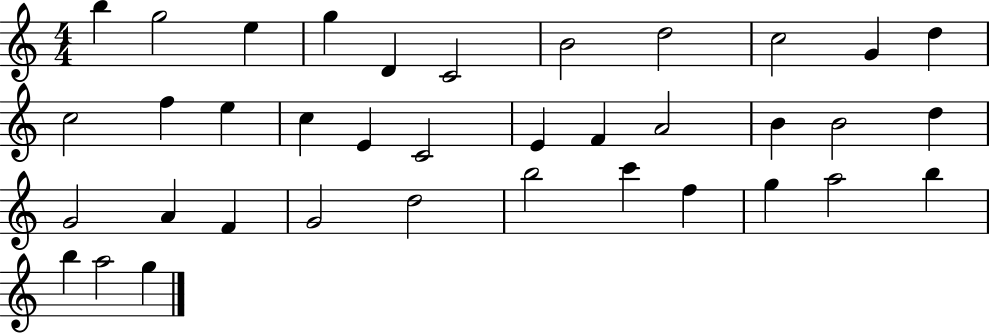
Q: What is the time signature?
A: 4/4